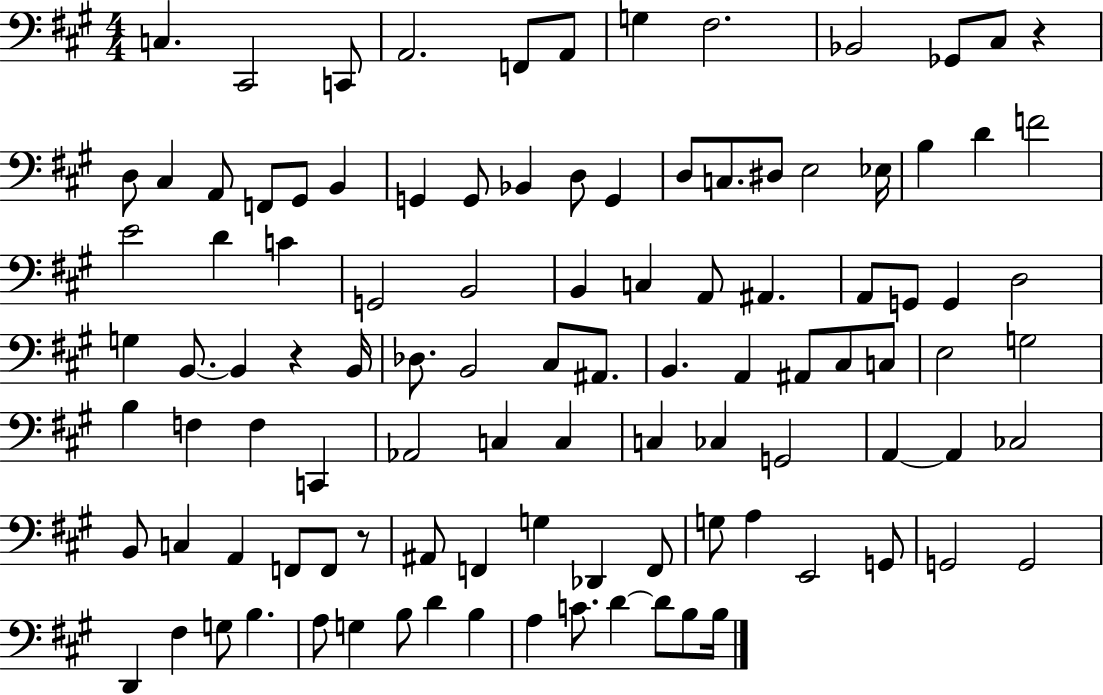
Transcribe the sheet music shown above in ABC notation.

X:1
T:
M:4/4
L:1/8
K:A clef=bass
=C,3 ^C,,4 =C,, | A,,6 =F,, A,, | =G,2 F,6 | _B,,4 _G,, C, z2 |
D, C,2 A,, =F,, G,, B,,2 | =G,,2 =G,, _B,,2 D, =G,,2 | D, =C,3/2 ^D, E,4 _E,/2 | B,2 D2 =F4 |
E4 D2 =C2 | =G,,4 B,,4 | B,,2 =C,2 A,, ^A,,3 | A,, =G,, =G,,2 D,4 |
=G,2 B,,3/2- B,,2 z2 B,,/2 | _D,3/2 B,,4 C, ^A,,3/2 | B,,3 A,,2 ^A,, C, =C, | E,4 =G,4 |
B,2 =F,2 =F,2 =C,,2 | _A,,4 =C,2 =C,2 | =C,2 _C,2 =G,,4 | A,,2- A,,2 _C,4 |
B,, =C,2 A,,2 =F,, =F,, z | ^A,, =F,,2 =G,2 _D,,2 =F,, | =G, A,2 E,,4 =G,, | =G,,4 =G,,4 |
D,,2 F,2 =G, B,3 | A, =G,2 B, D2 B,2 | A,2 =C3/2 D2- D B, B,/2 |]